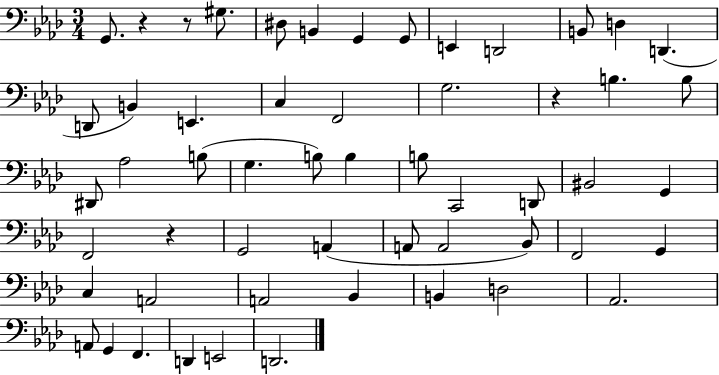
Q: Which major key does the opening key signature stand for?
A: Ab major